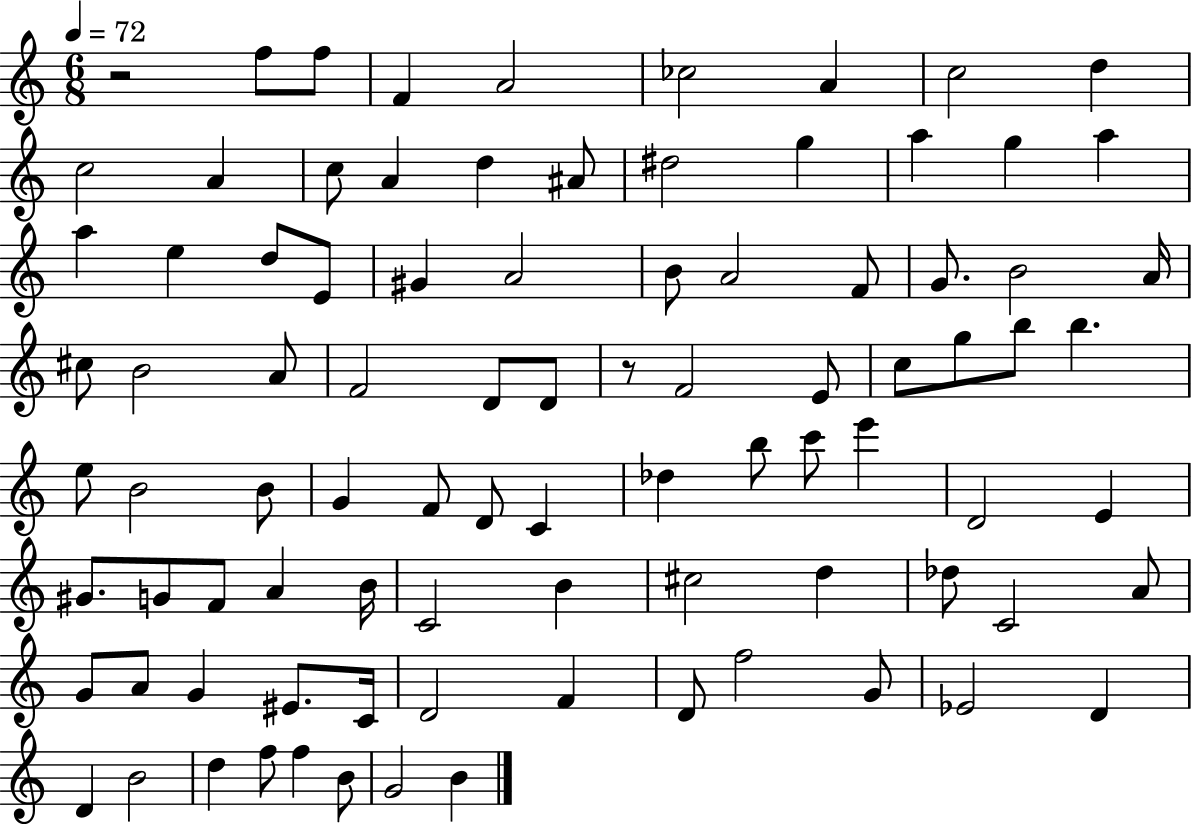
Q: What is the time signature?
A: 6/8